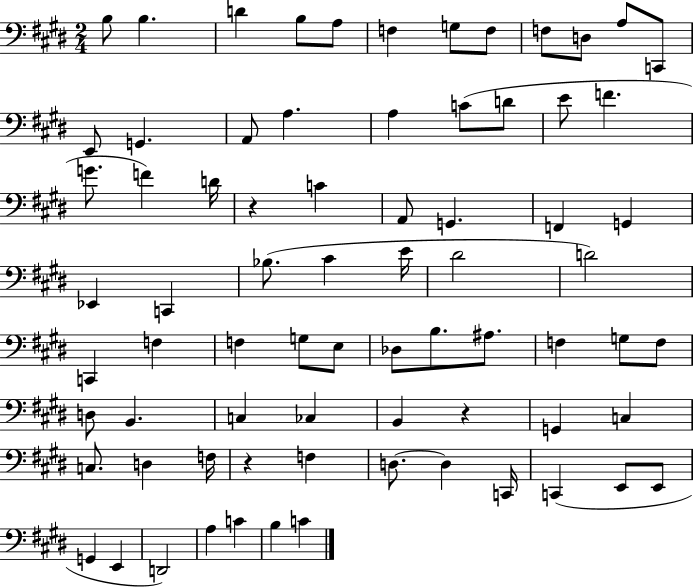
{
  \clef bass
  \numericTimeSignature
  \time 2/4
  \key e \major
  b8 b4. | d'4 b8 a8 | f4 g8 f8 | f8 d8 a8 c,8 | \break e,8 g,4. | a,8 a4. | a4 c'8( d'8 | e'8 f'4. | \break g'8. f'4) d'16 | r4 c'4 | a,8 g,4. | f,4 g,4 | \break ees,4 c,4 | bes8.( cis'4 e'16 | dis'2 | d'2) | \break c,4 f4 | f4 g8 e8 | des8 b8. ais8. | f4 g8 f8 | \break d8 b,4. | c4 ces4 | b,4 r4 | g,4 c4 | \break c8. d4 f16 | r4 f4 | d8.~ d4 c,16 | c,4( e,8 e,8 | \break g,4 e,4 | d,2) | a4 c'4 | b4 c'4 | \break \bar "|."
}